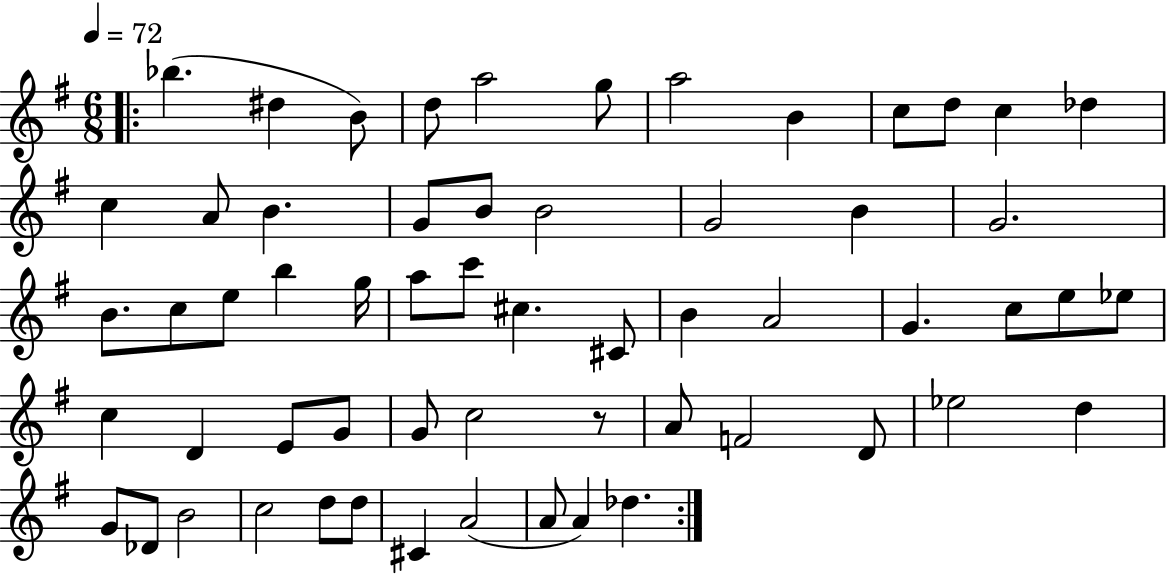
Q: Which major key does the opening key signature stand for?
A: G major